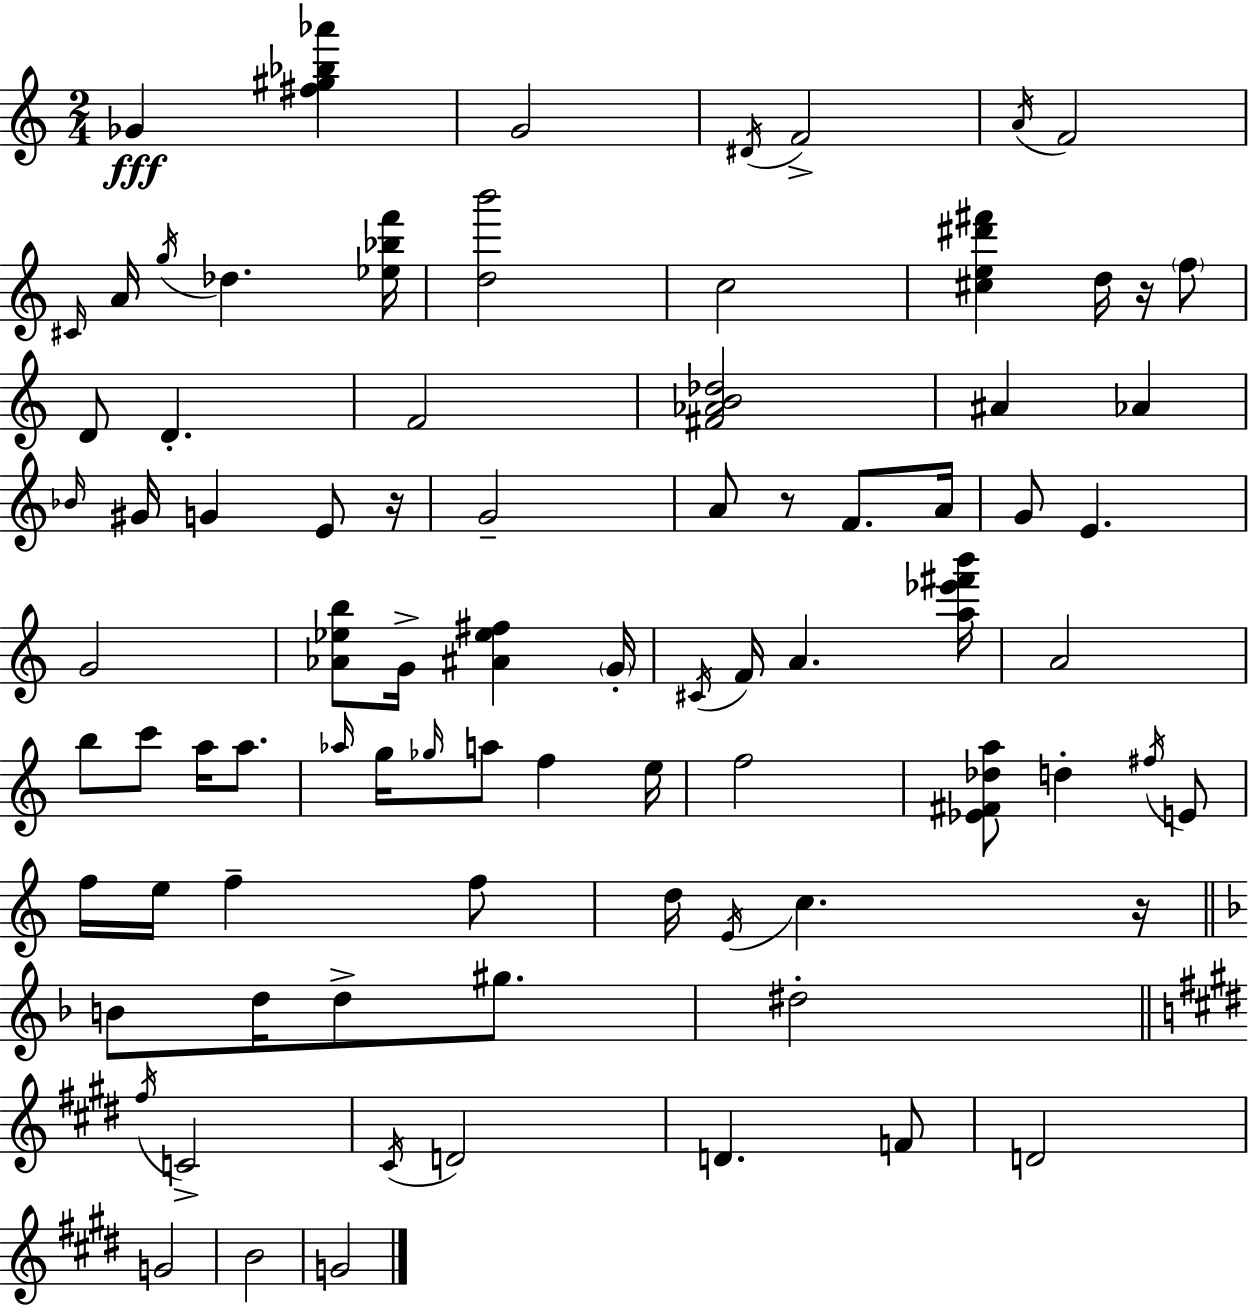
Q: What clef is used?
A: treble